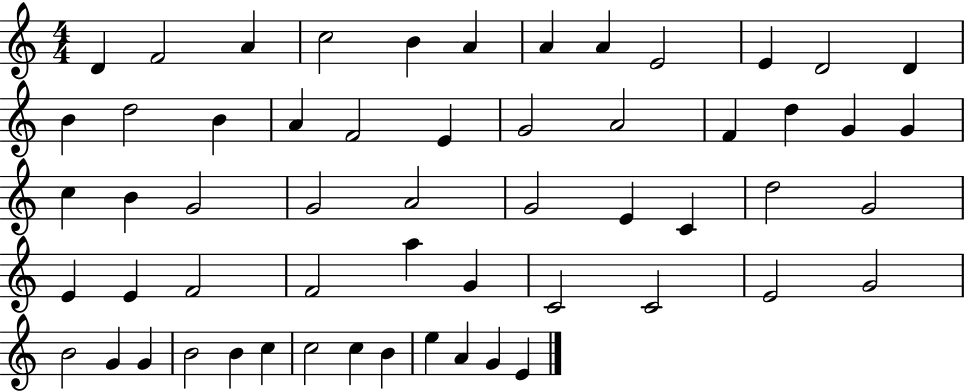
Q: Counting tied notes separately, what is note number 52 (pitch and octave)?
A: C5